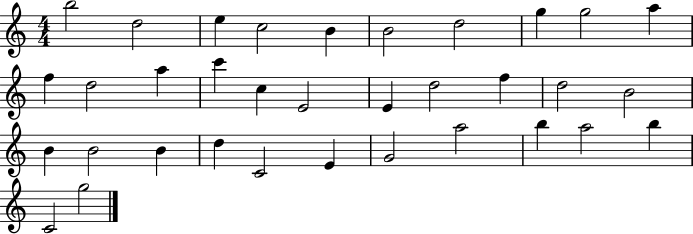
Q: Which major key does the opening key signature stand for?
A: C major